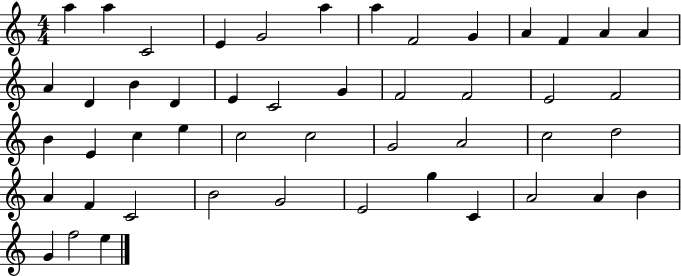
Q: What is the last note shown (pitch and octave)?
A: E5